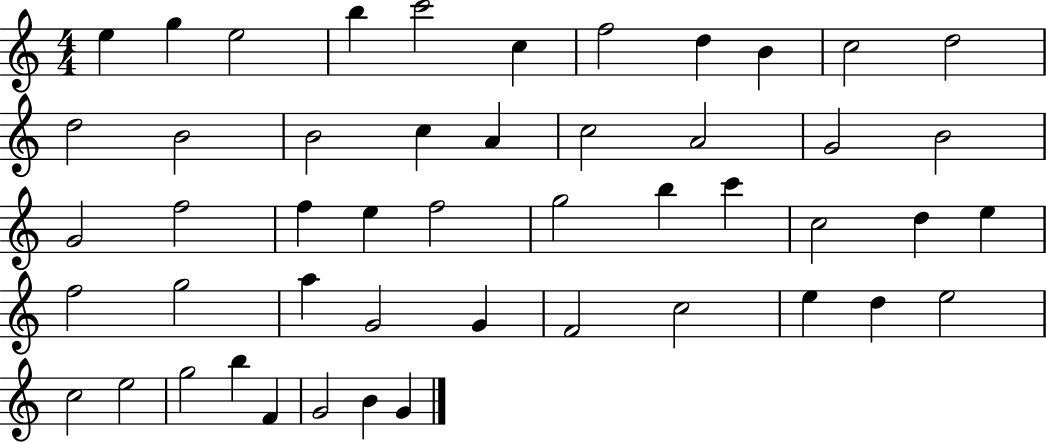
E5/q G5/q E5/h B5/q C6/h C5/q F5/h D5/q B4/q C5/h D5/h D5/h B4/h B4/h C5/q A4/q C5/h A4/h G4/h B4/h G4/h F5/h F5/q E5/q F5/h G5/h B5/q C6/q C5/h D5/q E5/q F5/h G5/h A5/q G4/h G4/q F4/h C5/h E5/q D5/q E5/h C5/h E5/h G5/h B5/q F4/q G4/h B4/q G4/q